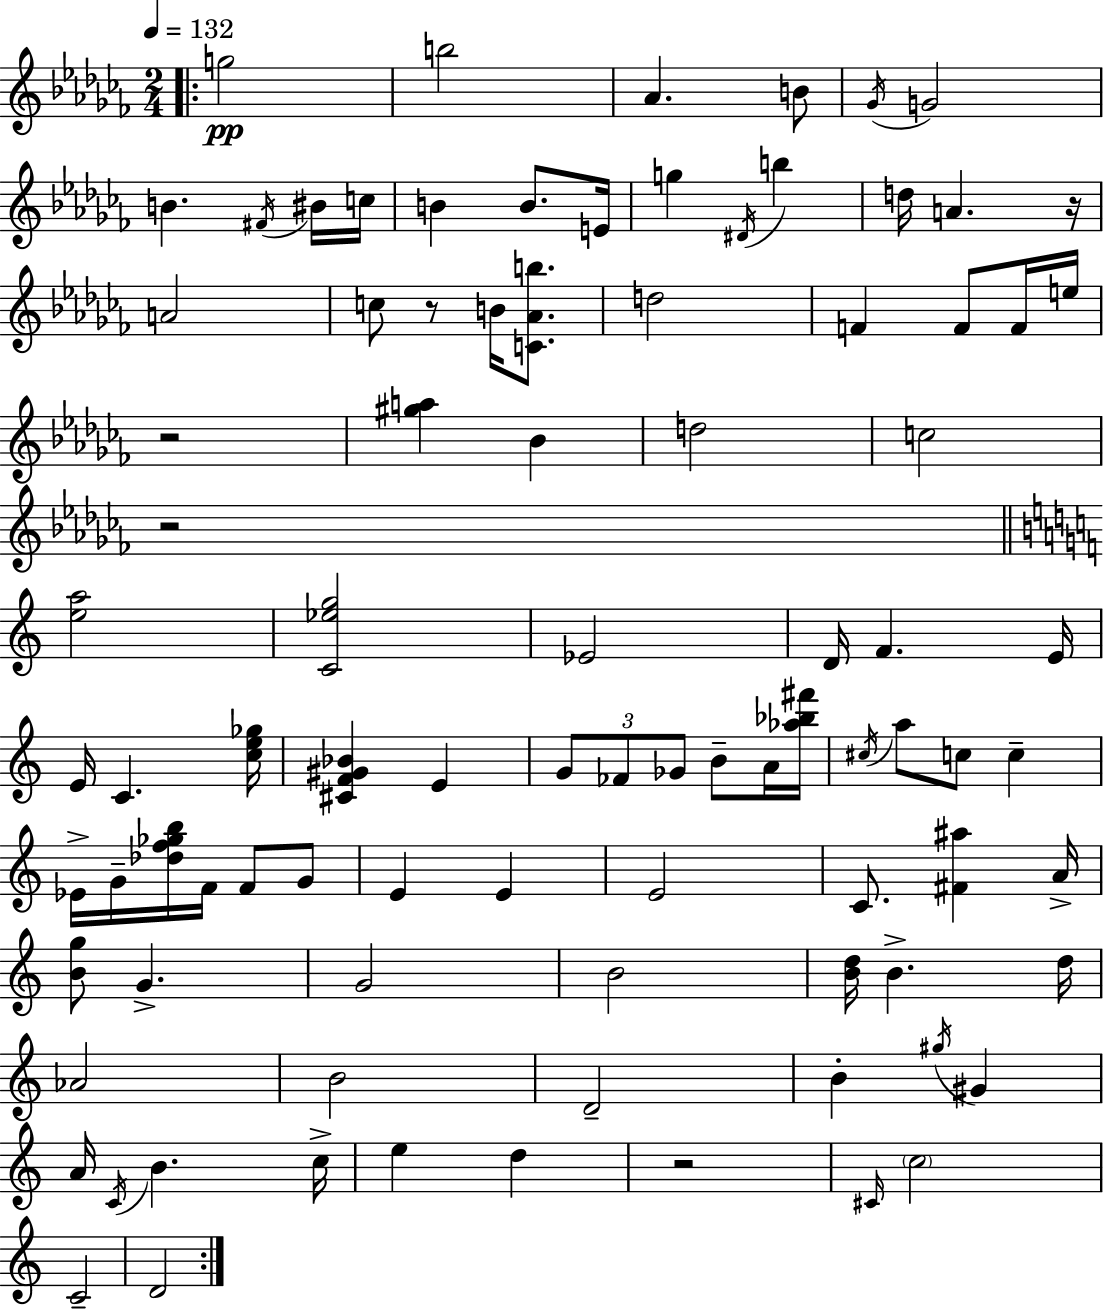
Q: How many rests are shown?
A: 5